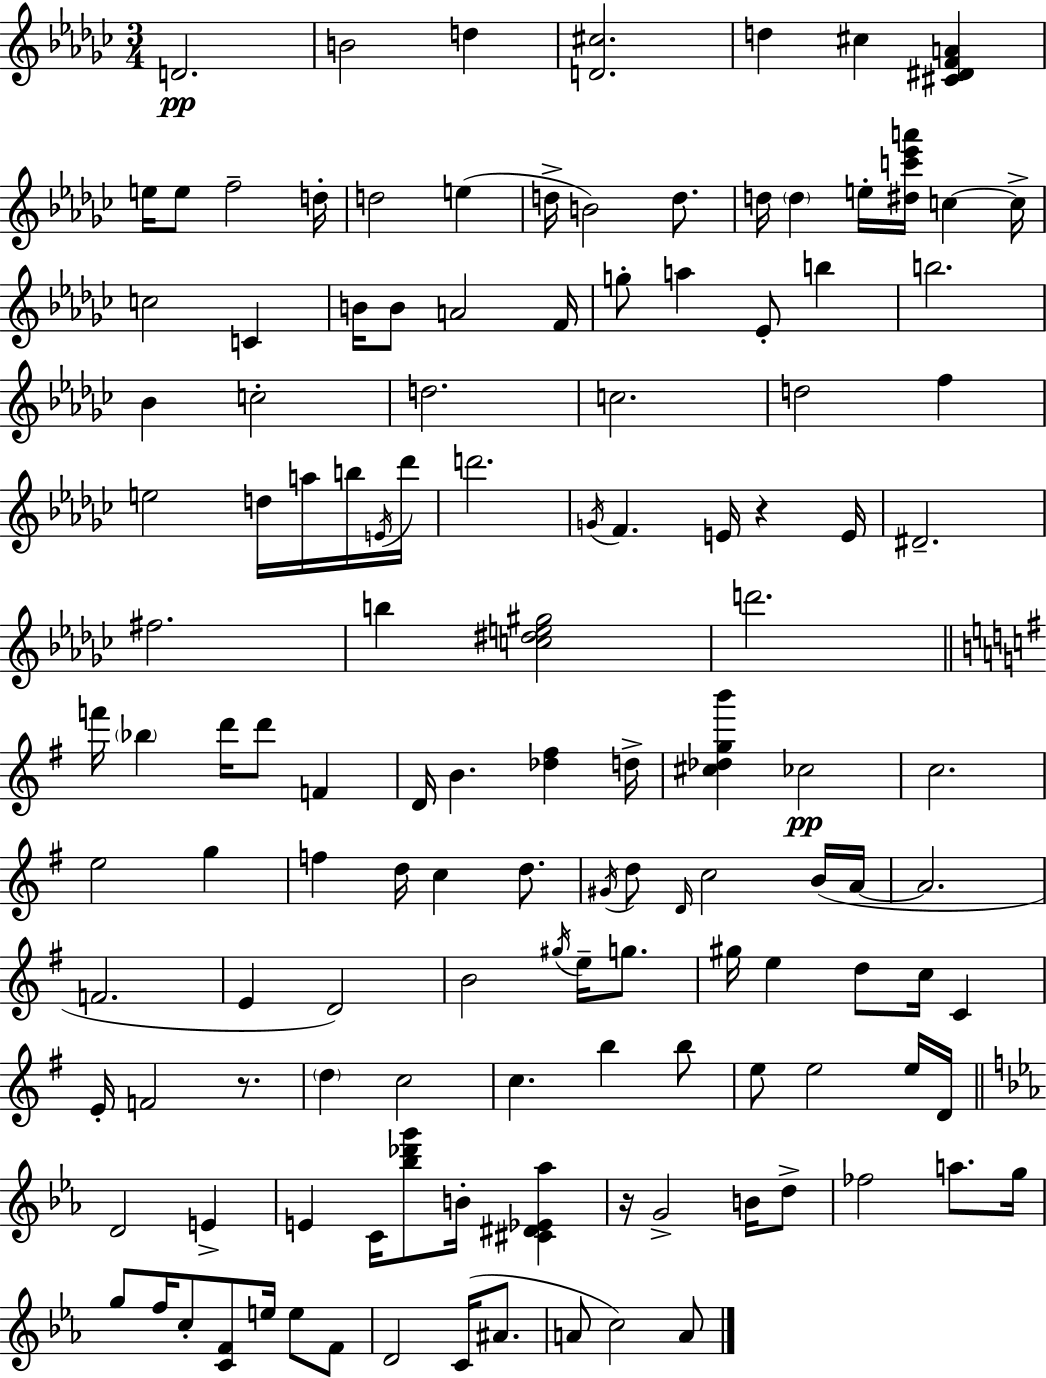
X:1
T:
M:3/4
L:1/8
K:Ebm
!pp!=D6 | =B4 =d2 | [=D^c]6 | =d2 ^c2 [^C^DF=A]2 |
=e/2 =e !tenuto!f4 .=d/2 | =d4 (=e2 | !accent!=d/2 =B4) =d3/2 | =d/2 =d2 .=e/2 [^d=c'_e'=a']/2 =c2- !accent!=c/2 |
=c4 =C2 | =B/2 =B =A4 F/2 | .=g =a2 .E =b2 | =b6 |
B2 .=c4 | =d6 | =c6 | =d4 f2 |
=e4 =d/2 =a/2 =b/2 {/=E/2} _d'/2 | =d'6 | {/=G/2} F3 =E/2 z2 =E/2 | !tenuto!^D6 |
^f6 | =b2 [=c^d=e^g]4 | =d'6 ||
K:Em
=f'/2 _b2 d'/2 d' =F2 | D/2 B3 [_df]2 !accent!=d/2 | [^c_dgb']2 !pp!_c4 | c6 |
e4 g2 | =f2 d/2 c2 d3/2 | {/^G/2} d {D/2} c4 (B/2 A/2- | A6 |
=F6 | E2 D4) | B4 {/^g/2} !tenuto!e/2 =g3/2 | ^g/2 e2 d c/2 C2 |
.E/2 =F4 z3/2 | d2 c4 | c3 b2 b | e e4 e/2 D/2 ||
K:Eb
D4 !accent!=E2 | =E2 C/2 [b_d'g'] .=B/2 [^C^D_Ea]2 | z/2 !accent!G4 =B/2 !accent!d | _f4 =a3/2 g/2 |
g f/2 .c [CF] =e/2 =e F | D4 (C/2 ^A3/2 | =A c4) =A |]